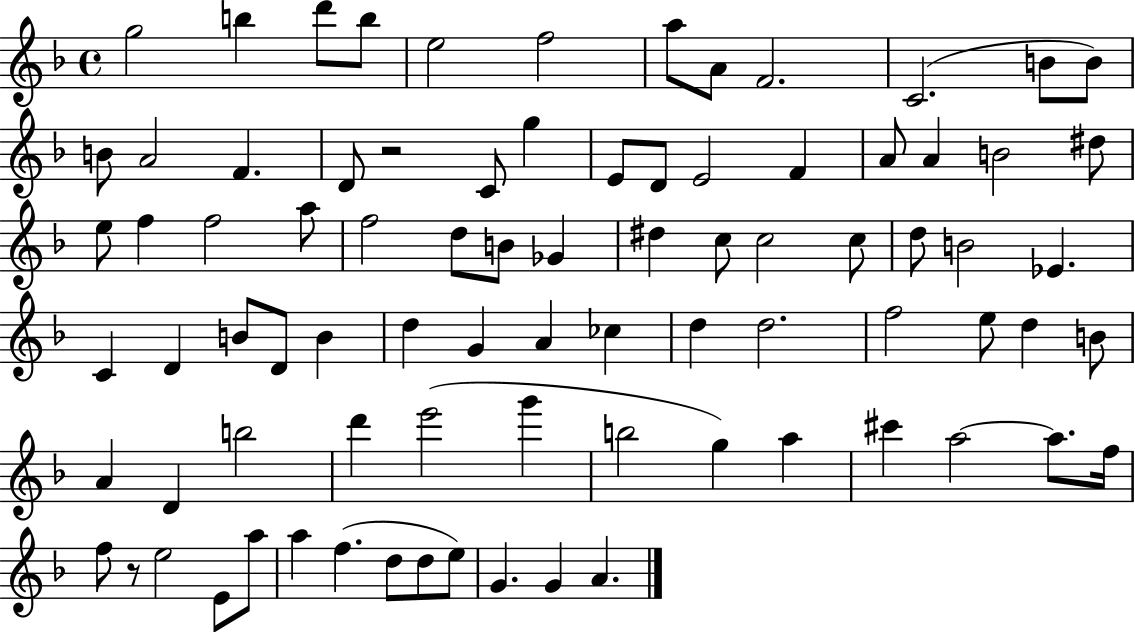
{
  \clef treble
  \time 4/4
  \defaultTimeSignature
  \key f \major
  g''2 b''4 d'''8 b''8 | e''2 f''2 | a''8 a'8 f'2. | c'2.( b'8 b'8) | \break b'8 a'2 f'4. | d'8 r2 c'8 g''4 | e'8 d'8 e'2 f'4 | a'8 a'4 b'2 dis''8 | \break e''8 f''4 f''2 a''8 | f''2 d''8 b'8 ges'4 | dis''4 c''8 c''2 c''8 | d''8 b'2 ees'4. | \break c'4 d'4 b'8 d'8 b'4 | d''4 g'4 a'4 ces''4 | d''4 d''2. | f''2 e''8 d''4 b'8 | \break a'4 d'4 b''2 | d'''4 e'''2( g'''4 | b''2 g''4) a''4 | cis'''4 a''2~ a''8. f''16 | \break f''8 r8 e''2 e'8 a''8 | a''4 f''4.( d''8 d''8 e''8) | g'4. g'4 a'4. | \bar "|."
}